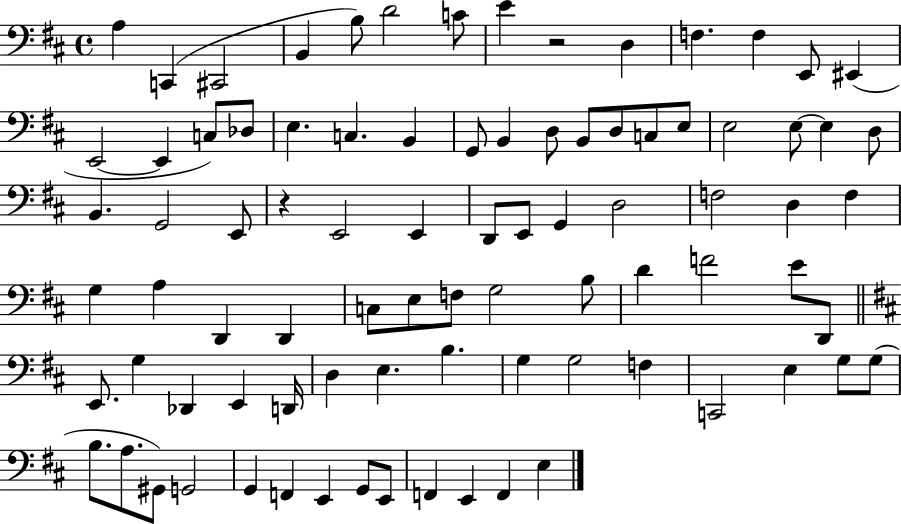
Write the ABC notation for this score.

X:1
T:
M:C
L:1/8
K:D clef=bass
A,2 (=C,,2 ^C,,4 | B,,2 B,) D4 =C | E2 z4 D,2 | =F,3 =F,2 E,, (^E,,2 |
E,,4- E,,2 =C,) _D, | E,3 =C,3 B,,2 | G,, B,,2 D, B,, D, =C, E, | E,4 E,- E,2 D, |
B,,3 G,,4 E,, | z2 E,,4 E,,2 | D,, E,, G,,2 D,4 | =F,4 D,2 =F,2 |
G,2 A,2 D,,2 D,,2 | =C, E, =F, G,4 B, | D2 =F4 E D,, ||
K:D clef=bass
E,,3/2 G,2 _D,,2 E,,2 =D,,/2 | D,2 E,3 B,3 | G,2 G,4 =F,2 | =C,,4 E,2 G, (G, |
B,3/2 A,3/2 ^G,,) =G,,4 | G,,2 =F,,2 E,,2 G,, E,, | =F,,2 E,,2 =F,,2 E,2 |]